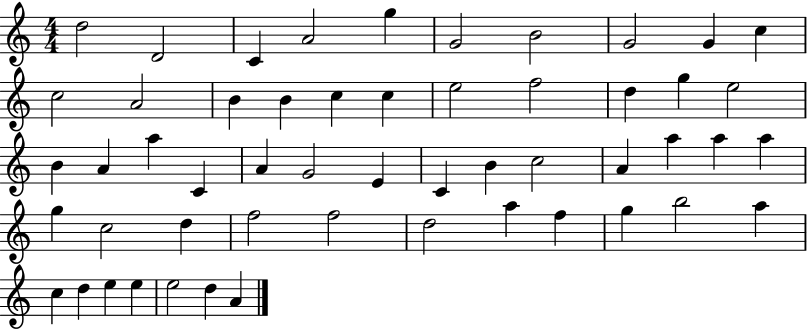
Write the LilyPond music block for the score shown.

{
  \clef treble
  \numericTimeSignature
  \time 4/4
  \key c \major
  d''2 d'2 | c'4 a'2 g''4 | g'2 b'2 | g'2 g'4 c''4 | \break c''2 a'2 | b'4 b'4 c''4 c''4 | e''2 f''2 | d''4 g''4 e''2 | \break b'4 a'4 a''4 c'4 | a'4 g'2 e'4 | c'4 b'4 c''2 | a'4 a''4 a''4 a''4 | \break g''4 c''2 d''4 | f''2 f''2 | d''2 a''4 f''4 | g''4 b''2 a''4 | \break c''4 d''4 e''4 e''4 | e''2 d''4 a'4 | \bar "|."
}